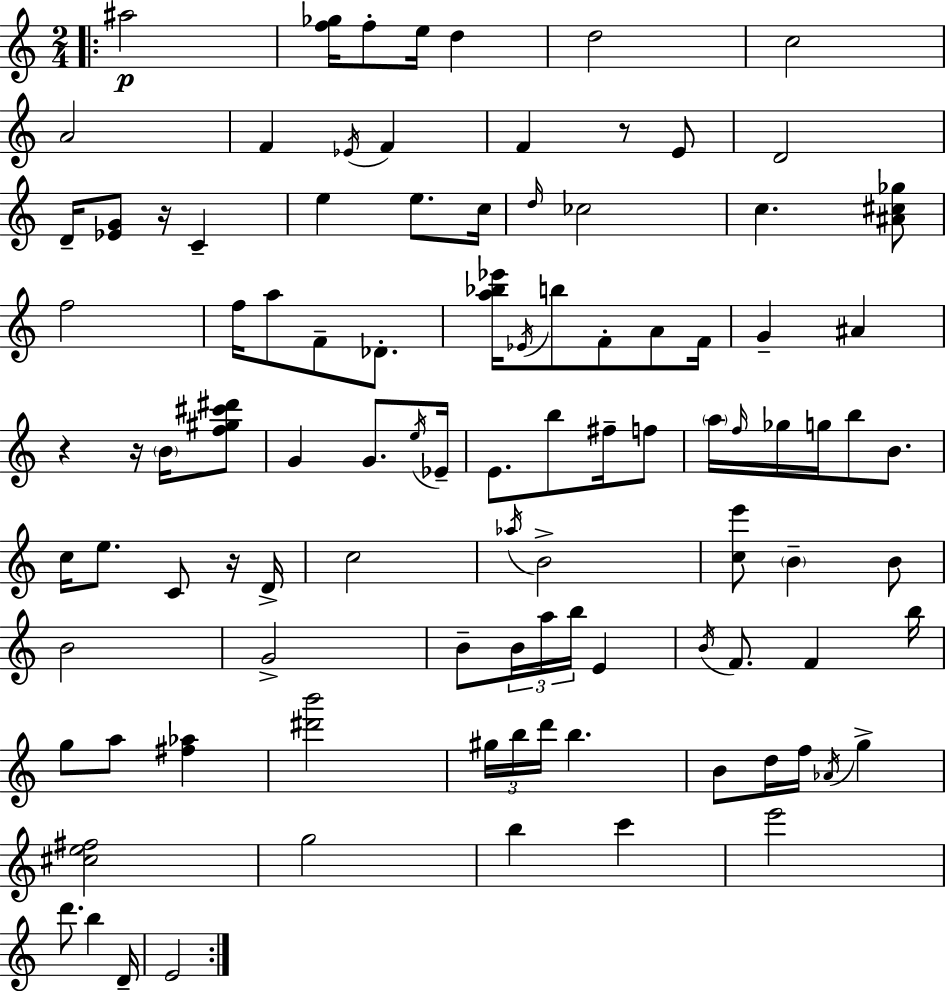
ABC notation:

X:1
T:
M:2/4
L:1/8
K:Am
|: !p!^a4 | [f_g]/2 .f e/2 d2 | d4 | c4 |
A4 | F2 {/_E/2} F2 | F2 z E | D4 |
!tenuto!D/2 [_EG] z/2 !tenuto!C2 | e2 e3/2 c/2 | {d/2} _c4 | c3 [^A^c_g] |
f4 | f/2 a !tenuto!F ._D3/2 | [a_b_e']/2 {/_E/2} =b .F A F/2 | !tenuto!G2 ^A2 |
z2 z/2 B/2 [f^g^c'^d'] | G2 G3/2 {/e/2} !tenuto!_E/2 | E3/2 b !tenuto!^f/2 =f | a/2 {f/2} _g/2 =g/2 b B3/2 |
c/2 e3/2 C z/2 !accent!D/2 | c4 | {/_a/2} !accent!B4 | [ce'] !tenuto!B2 B |
B4 | !accent!G4 | !tenuto!B (3B/2 a/2 b/2 E2 | {/B/2} F3/2 F2 b/2 |
g a [^f_a]2 | [^d'b']4 | (3^g/2 b/2 d'/2 b3 | B d/2 f/2 {/_A/2} !accent!g2 |
[^ce^f]4 | g4 | b2 c'2 | e'4 |
d'3/2 b2 !tenuto!D/2 | E4 :|